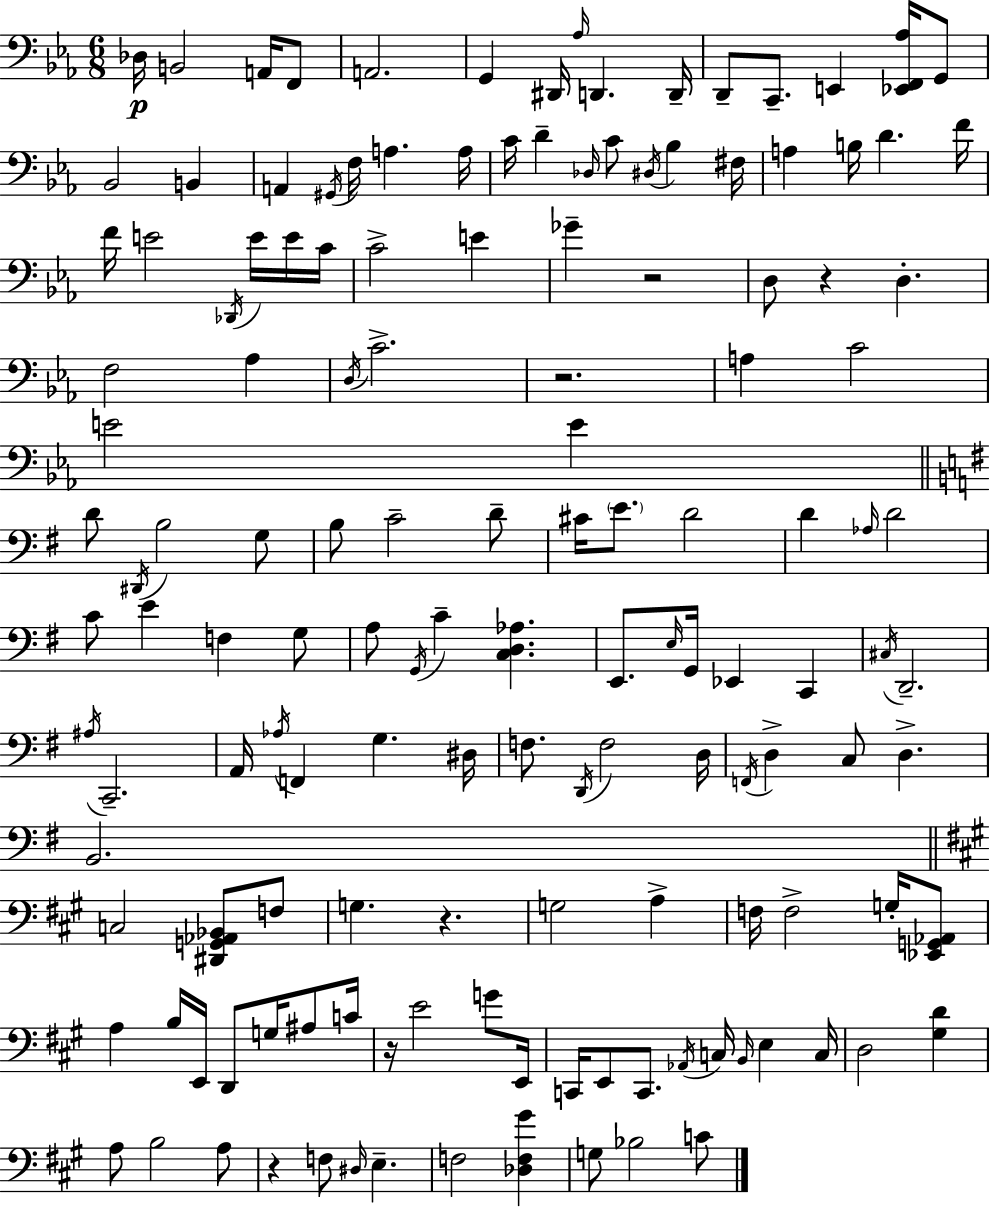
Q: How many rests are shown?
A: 6